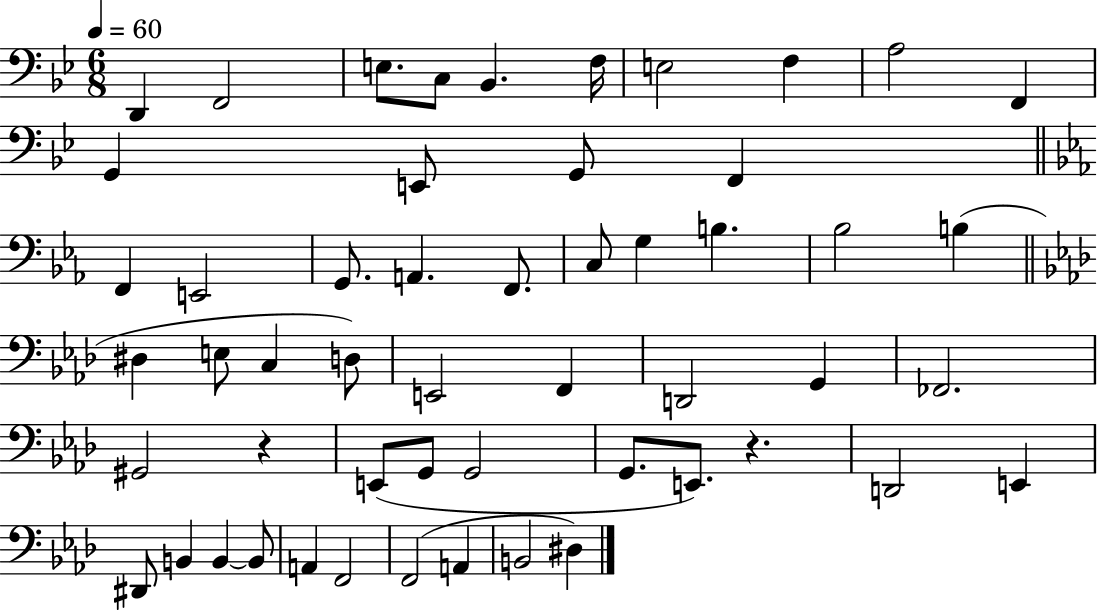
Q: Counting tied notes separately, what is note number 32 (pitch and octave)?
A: G2